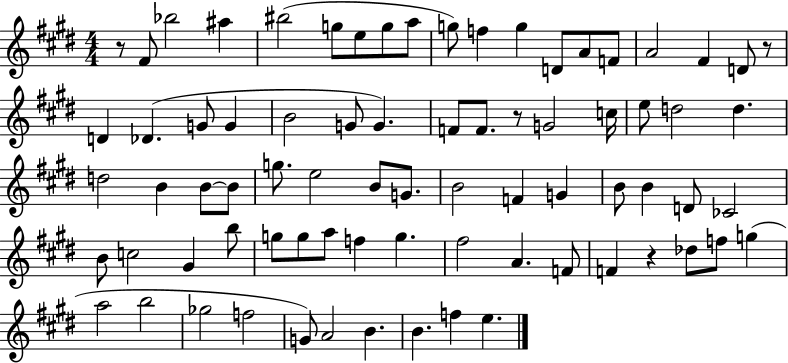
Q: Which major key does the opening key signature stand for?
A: E major